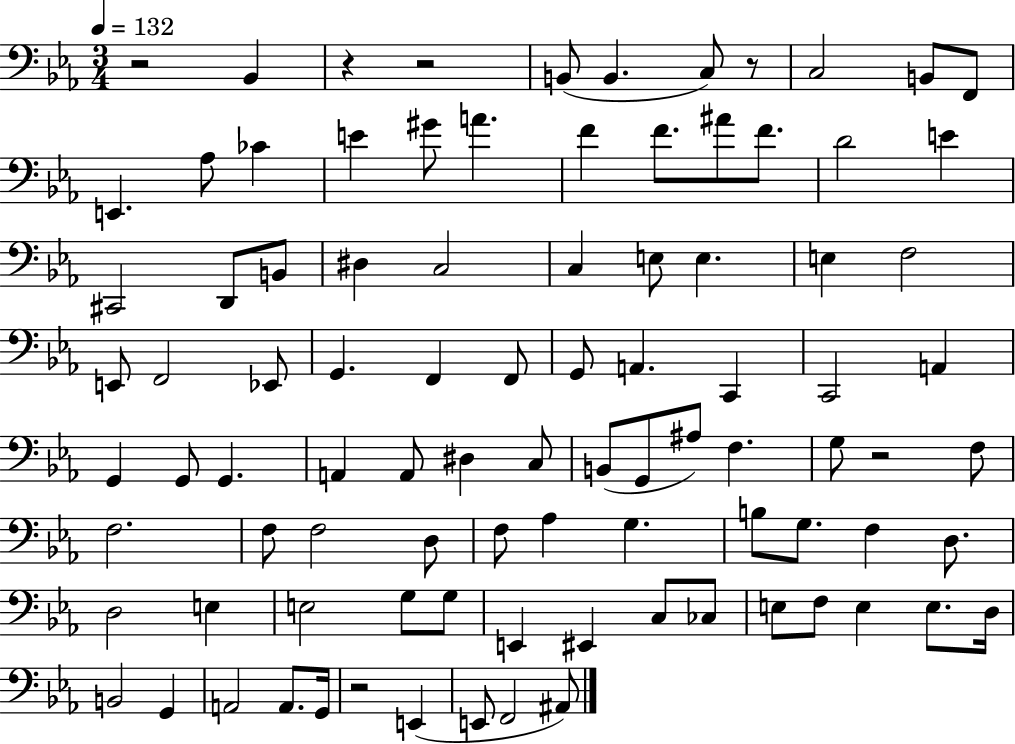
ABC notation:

X:1
T:
M:3/4
L:1/8
Q:1/4=132
K:Eb clef=bass
z4 B,,2 | z2 z4 | (=B,, =B,,3 C,) z | C,4 =B,, F,, |
=E,,3 A, _C2 | =E2 ^G =A3 | F2 F3/2 ^A F3/2 | D4 =E2 |
^C,,4 D,, =B,, | ^D,2 C,4 | C,2 =E, =E,3 | =E,2 F,4 |
=E,, F,,4 _E,, | G,,3 F,,2 F,, | G,, =A,,3 C,,2 | C,,4 =A,,2 |
G,,2 G,, G,,3 | =A,,2 =A,, ^D,2 C, | (=B,, G,, ^A,) F,3 | G, z4 F, |
F,6 | F, F,4 D, | F, A,2 G,3 | =B, G,3/2 F,2 D,3/2 |
D,4 =E,2 | =E,4 G, G, | =E,,2 ^E,,2 C, _C, | =E, F, =E,2 =E,3/2 D,/2 |
=B,,4 G,,2 | =A,,4 =A,,3/2 G,,/2 | z4 (=E,,2 | =E,, F,,4 ^A,,) |]